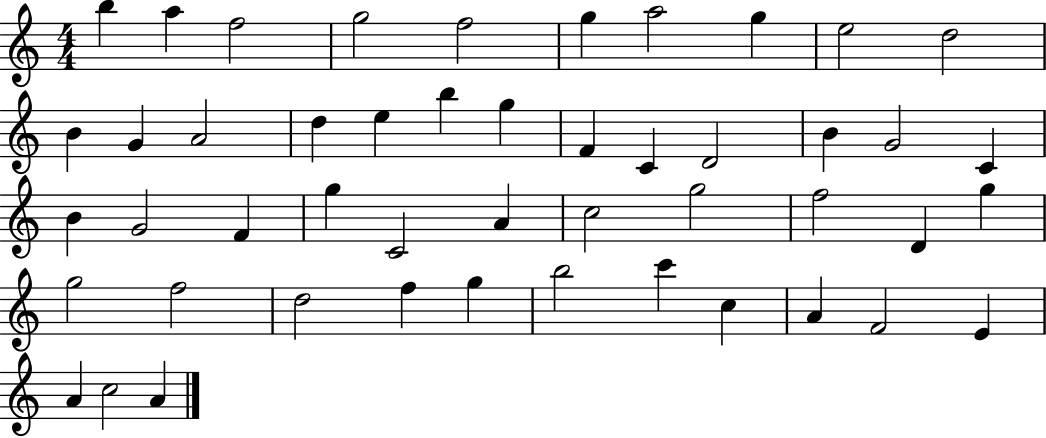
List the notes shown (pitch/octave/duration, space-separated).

B5/q A5/q F5/h G5/h F5/h G5/q A5/h G5/q E5/h D5/h B4/q G4/q A4/h D5/q E5/q B5/q G5/q F4/q C4/q D4/h B4/q G4/h C4/q B4/q G4/h F4/q G5/q C4/h A4/q C5/h G5/h F5/h D4/q G5/q G5/h F5/h D5/h F5/q G5/q B5/h C6/q C5/q A4/q F4/h E4/q A4/q C5/h A4/q